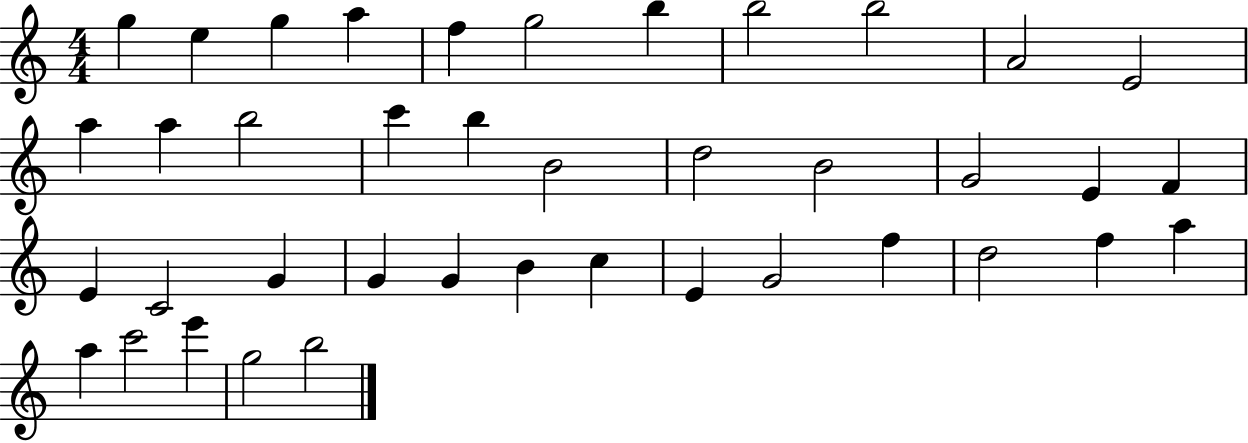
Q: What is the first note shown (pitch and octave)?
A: G5